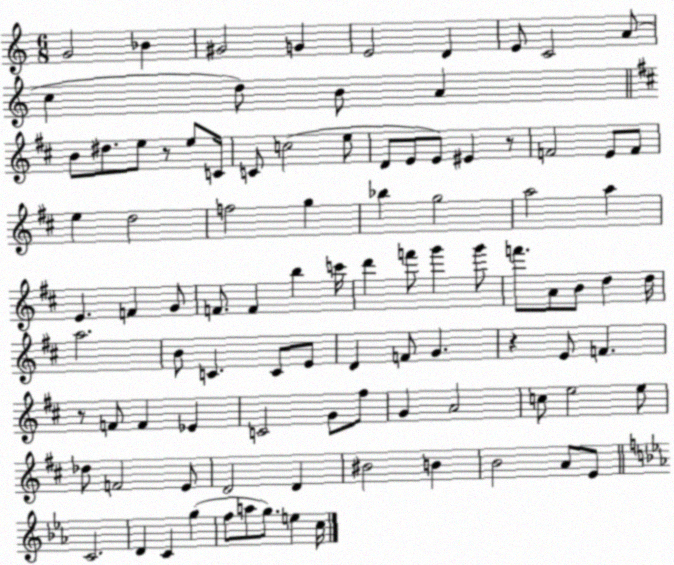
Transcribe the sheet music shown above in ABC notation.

X:1
T:
M:6/8
L:1/8
K:C
G4 _B2 | ^G4 =G2 | E4 D2 | E C4 (A |
c2 d) B A2 ||
K:D
B ^d3/2 e z e =C/2 | =C (=c4 e | D E E) ^E2 z | =F4 E =F |
e2 d4 | =f4 g2 | _b2 g4 | a4 a2 |
E3 =F2 G | =F3/2 =F2 b2 =c'/2 | d'2 =f' g'2 g' | =f'3/2 A B d2 d/2 |
a6 | B =C3 =C E | D2 =F G3 | z2 E =F3 |
z =F =F2 _E2 | =C4 G f | G2 A4 | =c e4 e |
_d =F4 E | D4 D2 | ^B4 =B2 | B4 A E ||
K:Eb
C6 | D2 C2 (g2 | f =a g3/2) =e2 c/2 |]